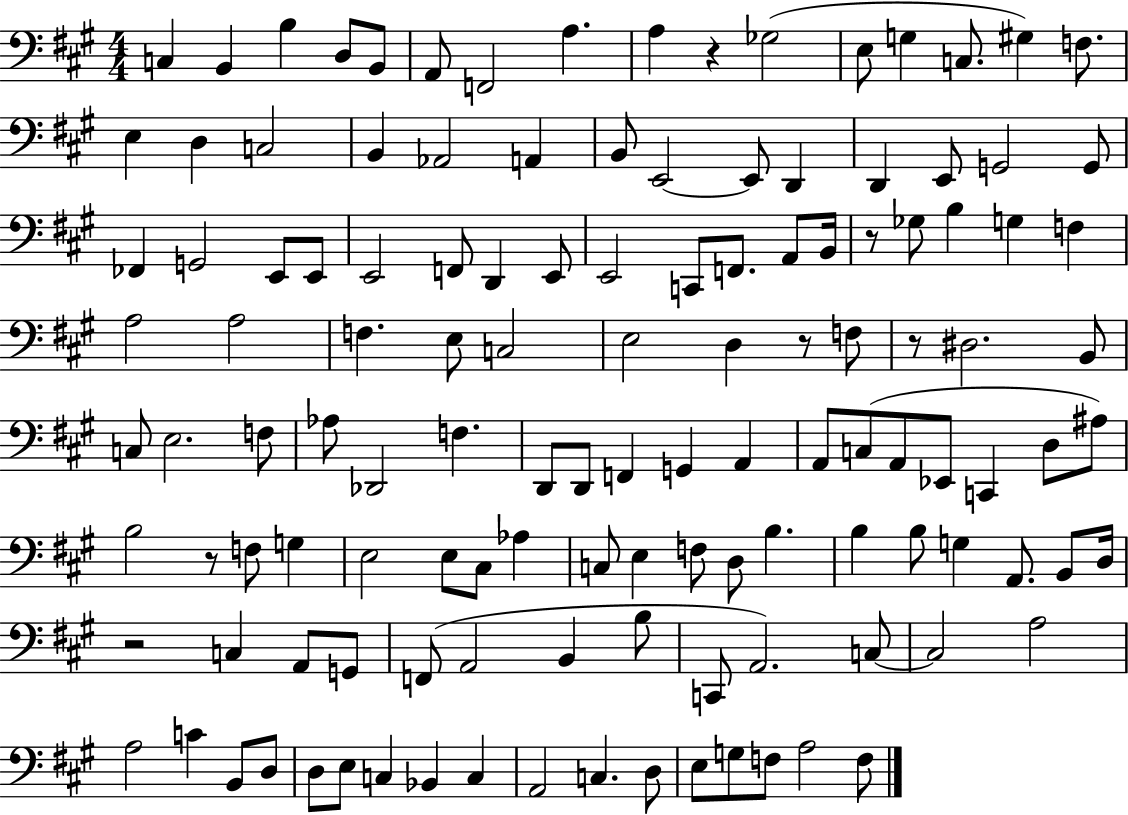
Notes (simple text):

C3/q B2/q B3/q D3/e B2/e A2/e F2/h A3/q. A3/q R/q Gb3/h E3/e G3/q C3/e. G#3/q F3/e. E3/q D3/q C3/h B2/q Ab2/h A2/q B2/e E2/h E2/e D2/q D2/q E2/e G2/h G2/e Fb2/q G2/h E2/e E2/e E2/h F2/e D2/q E2/e E2/h C2/e F2/e. A2/e B2/s R/e Gb3/e B3/q G3/q F3/q A3/h A3/h F3/q. E3/e C3/h E3/h D3/q R/e F3/e R/e D#3/h. B2/e C3/e E3/h. F3/e Ab3/e Db2/h F3/q. D2/e D2/e F2/q G2/q A2/q A2/e C3/e A2/e Eb2/e C2/q D3/e A#3/e B3/h R/e F3/e G3/q E3/h E3/e C#3/e Ab3/q C3/e E3/q F3/e D3/e B3/q. B3/q B3/e G3/q A2/e. B2/e D3/s R/h C3/q A2/e G2/e F2/e A2/h B2/q B3/e C2/e A2/h. C3/e C3/h A3/h A3/h C4/q B2/e D3/e D3/e E3/e C3/q Bb2/q C3/q A2/h C3/q. D3/e E3/e G3/e F3/e A3/h F3/e